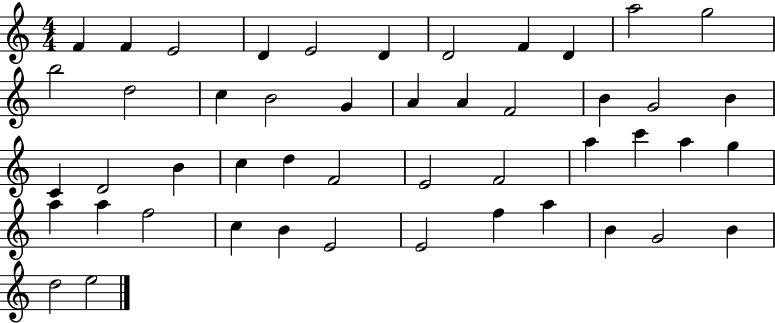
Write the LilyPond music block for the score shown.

{
  \clef treble
  \numericTimeSignature
  \time 4/4
  \key c \major
  f'4 f'4 e'2 | d'4 e'2 d'4 | d'2 f'4 d'4 | a''2 g''2 | \break b''2 d''2 | c''4 b'2 g'4 | a'4 a'4 f'2 | b'4 g'2 b'4 | \break c'4 d'2 b'4 | c''4 d''4 f'2 | e'2 f'2 | a''4 c'''4 a''4 g''4 | \break a''4 a''4 f''2 | c''4 b'4 e'2 | e'2 f''4 a''4 | b'4 g'2 b'4 | \break d''2 e''2 | \bar "|."
}